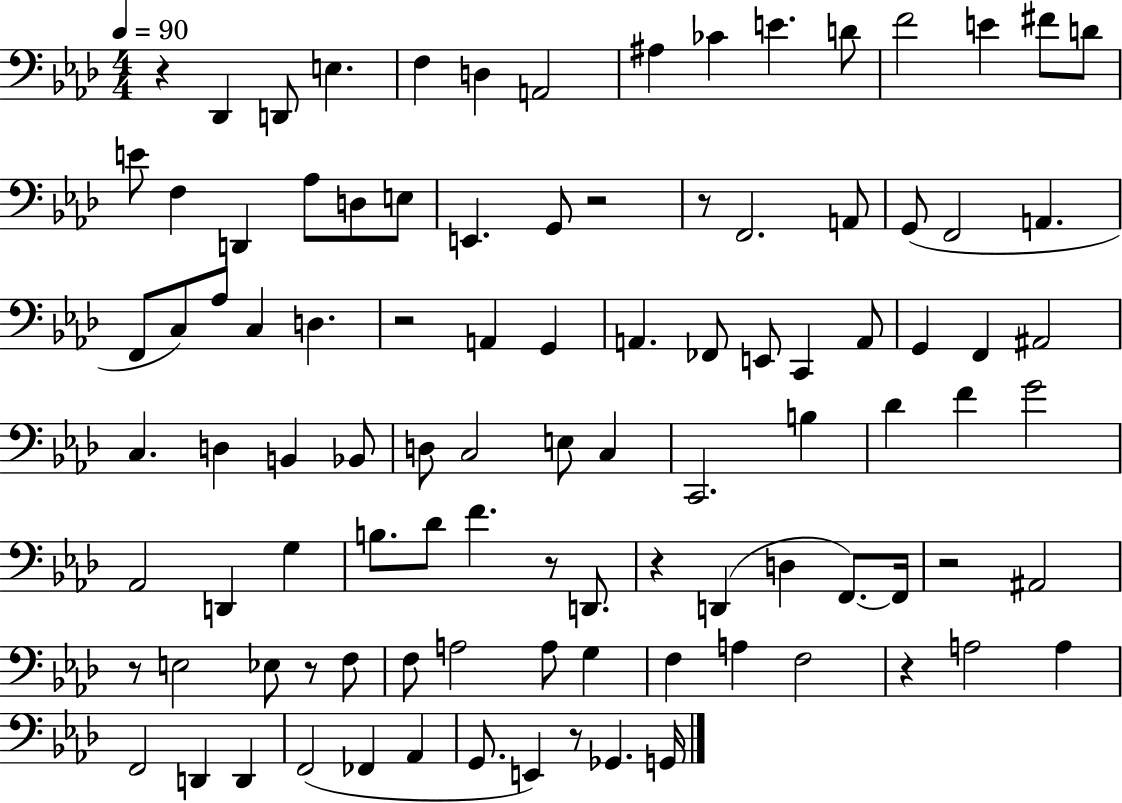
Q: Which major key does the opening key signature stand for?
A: Ab major